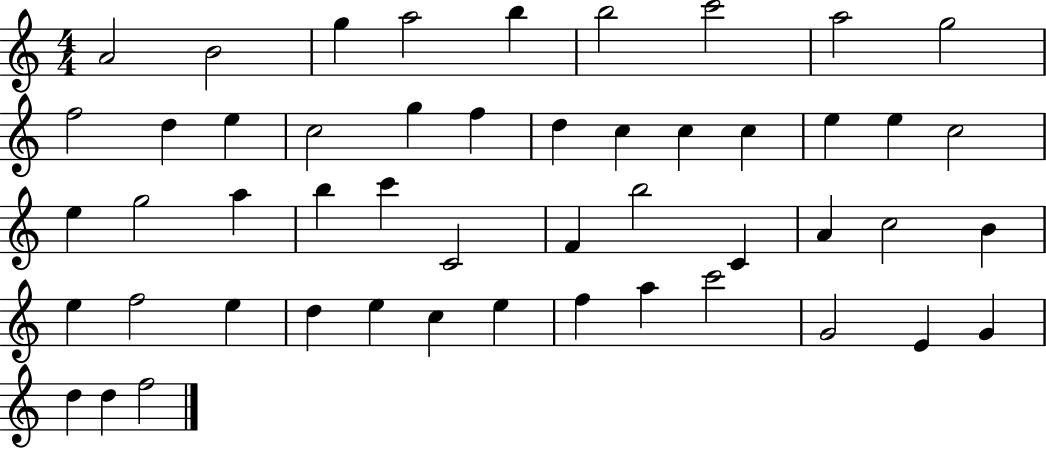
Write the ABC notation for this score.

X:1
T:
M:4/4
L:1/8
K:C
A4 B4 | g2 a4 b2 | b4 c'4 | a4 g4 |
f4 d2 e2 | c4 g2 f2 | d2 c2 c2 c2 | e2 e2 c4 |
e2 g4 a2 | b2 c'2 C4 | F2 b4 C2 | A2 c4 B2 |
e2 f4 e2 | d2 e2 c2 e2 | f2 a2 c'4 | G4 E2 G2 |
d2 d2 f4 |]